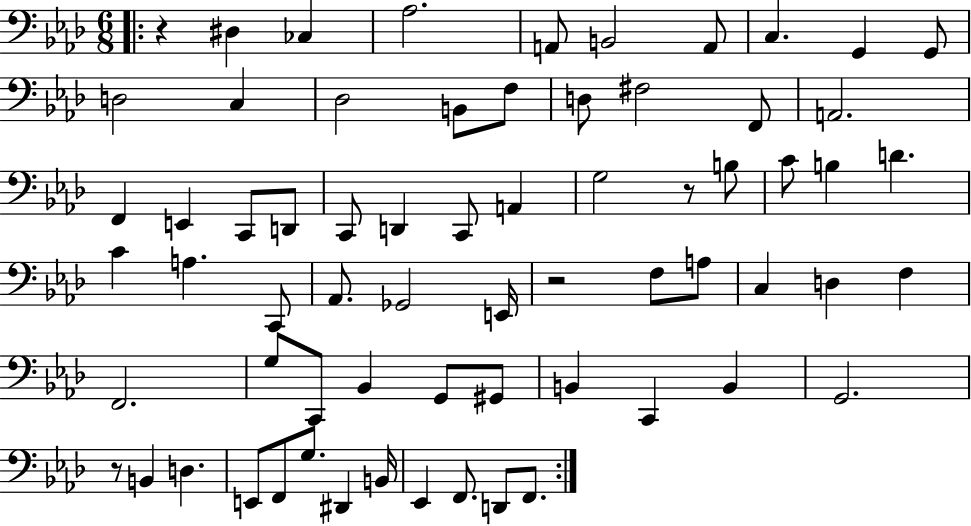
X:1
T:
M:6/8
L:1/8
K:Ab clef=bass
|: z2 ^D,2 _C,2 | A,6 | =A,, =B,,4 =A,, | C,3 G,,2 G,, |
=D,4 C,2 | D,4 =B,, F, | =D, ^F,4 =F,, | =A,,6 |
F,,2 =E,,2 C,, =D,, | C,, =D,,2 C,, =A,,2 | G,4 z =B, | C =B,2 =D3 |
C2 =A,3 C,, | A,,3/2 _G,,4 =E,,/2 | z4 F, =A, | C,2 =D,2 F,2 |
F,,6 | G, C,, B,,2 G,, ^G,, | =B,,2 C,,2 =B,,2 | G,,6 |
z =B,,2 =D,3 | =E,, F,, G,3/2 ^D,,2 =B,,/2 | E,,2 F,,3/2 =D,, F,,3/2 :|